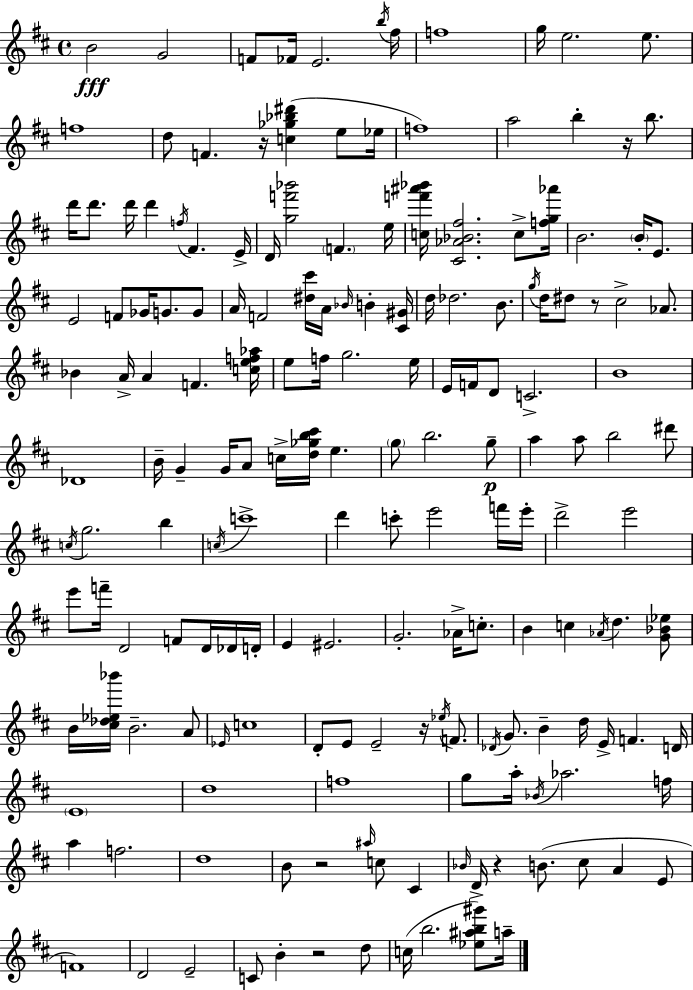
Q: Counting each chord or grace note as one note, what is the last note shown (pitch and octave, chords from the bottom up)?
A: A5